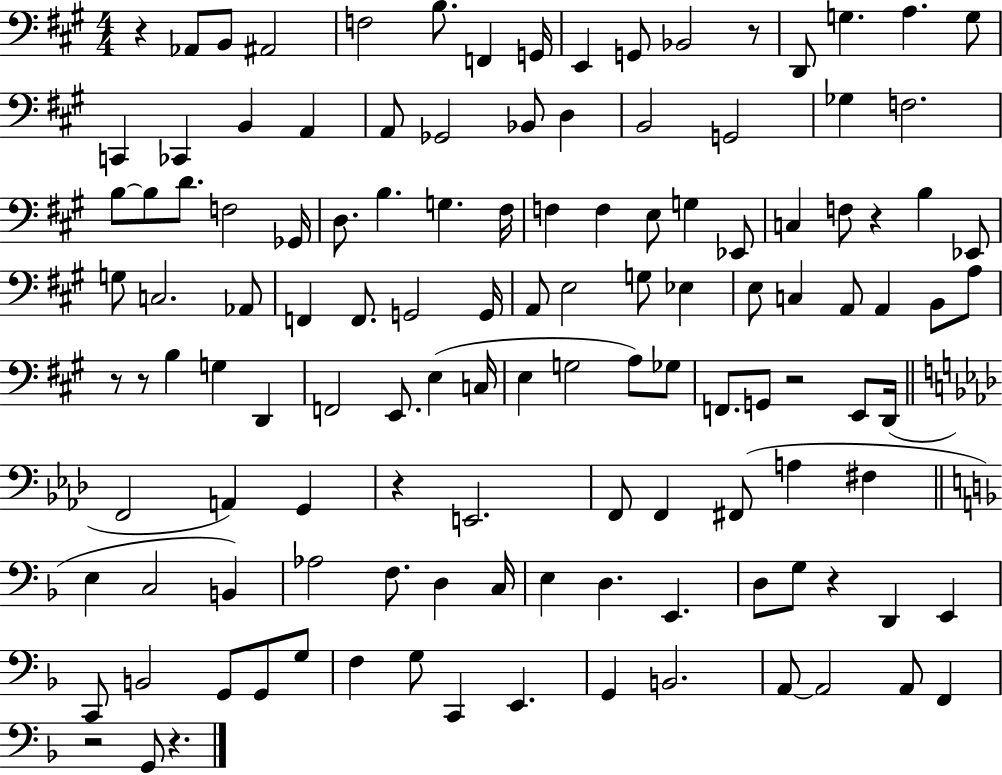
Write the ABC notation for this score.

X:1
T:
M:4/4
L:1/8
K:A clef=bass
z2 _A,, B,, ^A,,4 | =F,4 B,3/2 =F,,2 =G,,/2 | E,,2 =G,, _B,,4 z | D,, =G,3 A,3 =G, |
=C,,2 _C,,2 B,,2 A,,2 | A,, _G,,4 _B,, D,2 | B,,4 =G,,4 | _G,2 =F,6 |
B,- B, D3/2 =F,4 _G,,/2 | D,3/2 B,3 =G,3 F,/2 | =F,2 =F,2 E, =G,2 _E,, | =C,2 =F, z2 B,2 _E,, |
=G, =C,6 _A,, | =F,,2 =F,,3/2 =G,,4 =G,,/2 | A,, E,4 =G, _E,2 | E, =C,2 A,, A,,2 B,, A, |
z z B,2 =G,2 D,,2 | =F,,4 E,,3/2 (E,2 =C,/2 | E,2 =G,4 A,) _G, | =F,,3/2 =G,, z4 E,, (D,,/2 ||
K:Ab clef=bass
F,,4 =A,,2) G,,2 | z2 =E,,6 | F,, F,,2 (^F,, =A,2 ^F,2 ||
K:F clef=bass
E,2 C,4 =B,,2) | _A,4 F,3/2 D,2 C,/2 | E,2 D,3 E,,3 | D, G, z2 D,,2 E,,2 |
C,, =B,,4 G,, G,, G, | F,2 G, C,,2 E,,3 | G,,2 =B,,6 | A,,- A,,4 A,, F,,2 |
z4 G,, z3 |]